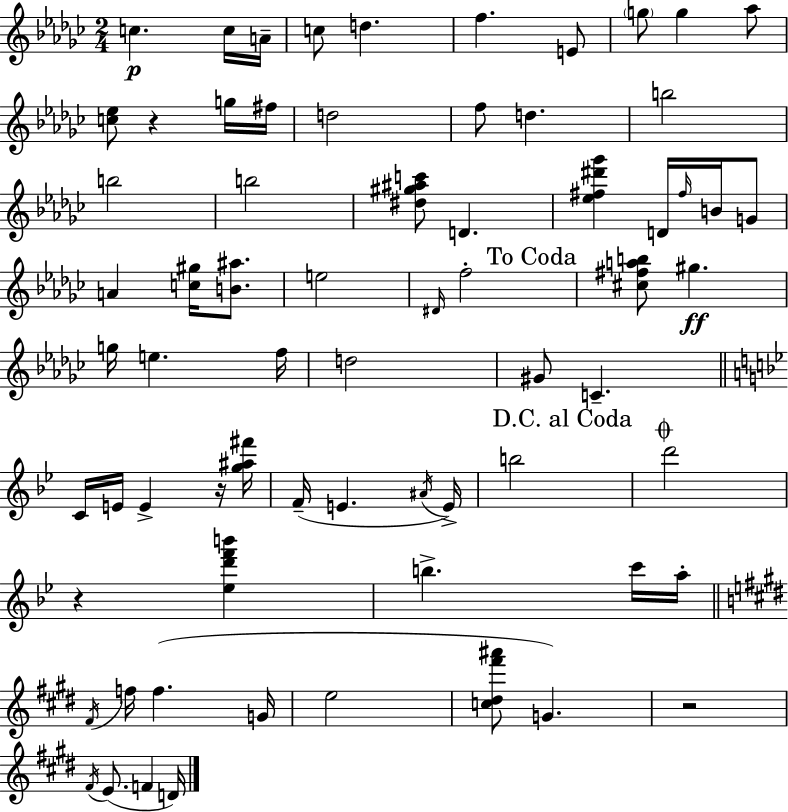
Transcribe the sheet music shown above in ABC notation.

X:1
T:
M:2/4
L:1/8
K:Ebm
!p!=c3 =c/2 !tenuto!=A/2 | =c =d3 | f3 =E | =g =g2 a |
[=ce] z2 =g/2 ^f/2 | =d4 | f =d3 | =b4 |
=b4 | =b4 | [^d^g^a=c'] =D3 | [e^f^d'g']2 =D/2 {^f/2} =B/2 =G |
=A2 [=c^g]/2 [=B^a]3/2 | =e4 | {^D/2} .f4 "^To Coda"| [^c^f=a=b] !ff!^g3 |
=g/2 =e3 f/2 | =d4 | ^G !tenuto!=C3 ||
K:Bb
C/2 =E/2 !accent!=E2 z/2 [g^a^f']/2 | (!tenuto!F/2 =E3 {/^A/2} !accent!=E/2) | =b4 "^D.C. al Coda"| !coda!d'4 |
z2 [ed'f'=b']2 | !accent!=b3 c'/2 .a/2 ||
K:E
{/F/2} =f/2 (=f3 =G/2 | e4 | [=cdf'^a'] =G3) | z4 |
{/F/2} (E3/2 =F2 =D/2) |]